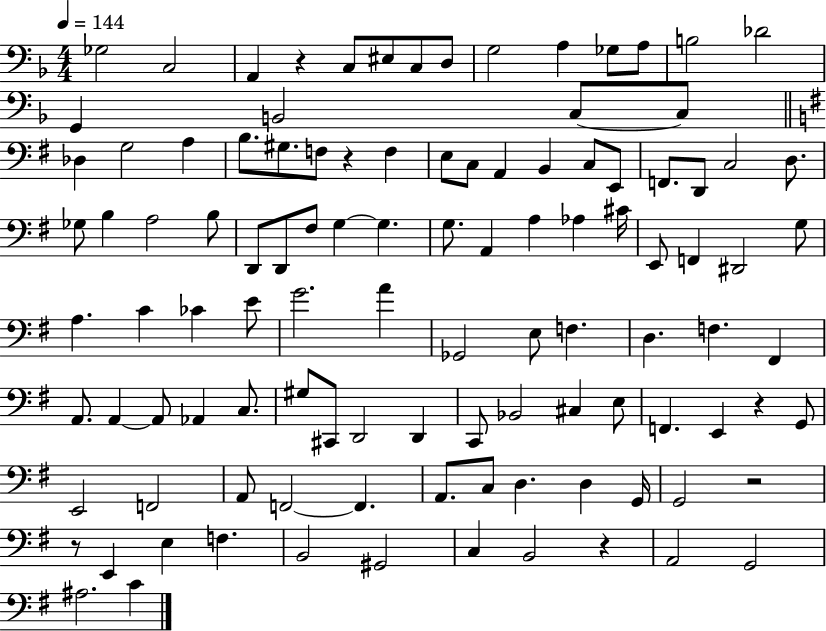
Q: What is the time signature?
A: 4/4